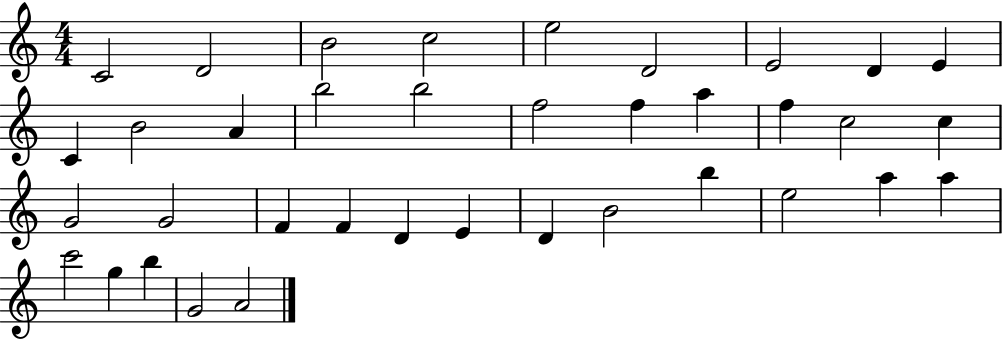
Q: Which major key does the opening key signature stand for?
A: C major